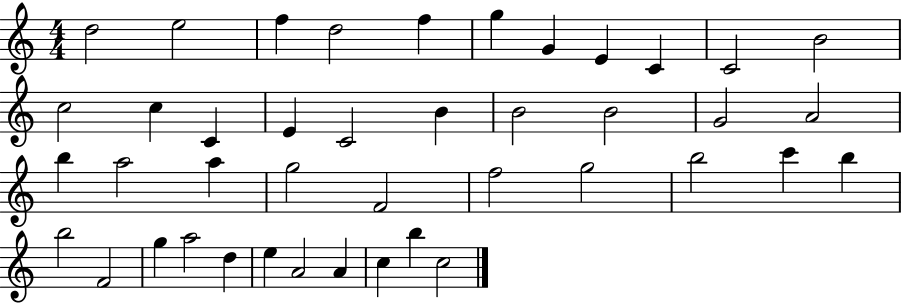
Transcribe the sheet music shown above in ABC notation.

X:1
T:
M:4/4
L:1/8
K:C
d4 e4 | f2 d4 f2 | g2 G2 E2 C2 | C4 B4 |
c4 c2 C2 | E2 C4 B2 | B4 B4 | G4 A4 |
b2 a4 a2 | g4 F4 | f4 g4 | b4 c'2 b2 |
b4 F4 | g2 a4 d2 | e2 A4 A2 | c2 b2 c4 |]